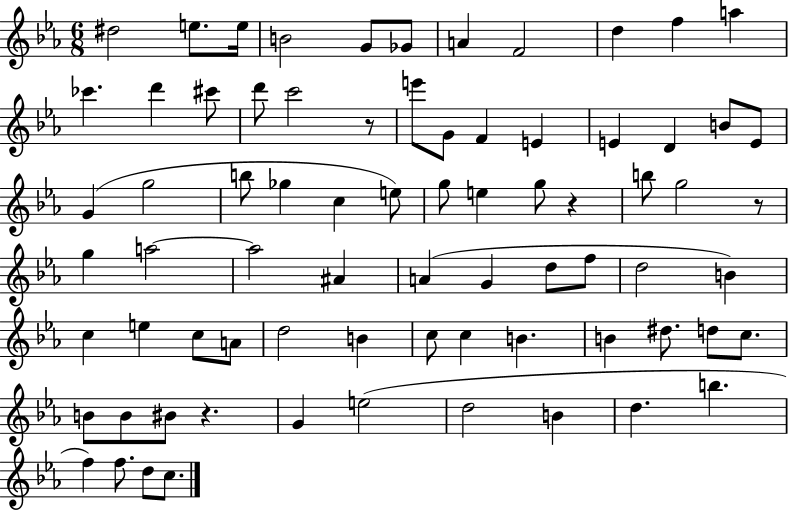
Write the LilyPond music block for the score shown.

{
  \clef treble
  \numericTimeSignature
  \time 6/8
  \key ees \major
  dis''2 e''8. e''16 | b'2 g'8 ges'8 | a'4 f'2 | d''4 f''4 a''4 | \break ces'''4. d'''4 cis'''8 | d'''8 c'''2 r8 | e'''8 g'8 f'4 e'4 | e'4 d'4 b'8 e'8 | \break g'4( g''2 | b''8 ges''4 c''4 e''8) | g''8 e''4 g''8 r4 | b''8 g''2 r8 | \break g''4 a''2~ | a''2 ais'4 | a'4( g'4 d''8 f''8 | d''2 b'4) | \break c''4 e''4 c''8 a'8 | d''2 b'4 | c''8 c''4 b'4. | b'4 dis''8. d''8 c''8. | \break b'8 b'8 bis'8 r4. | g'4 e''2( | d''2 b'4 | d''4. b''4. | \break f''4) f''8. d''8 c''8. | \bar "|."
}